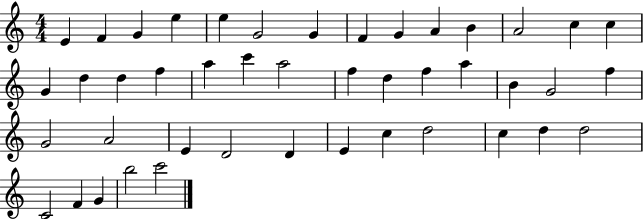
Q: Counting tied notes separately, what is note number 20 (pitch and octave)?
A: C6